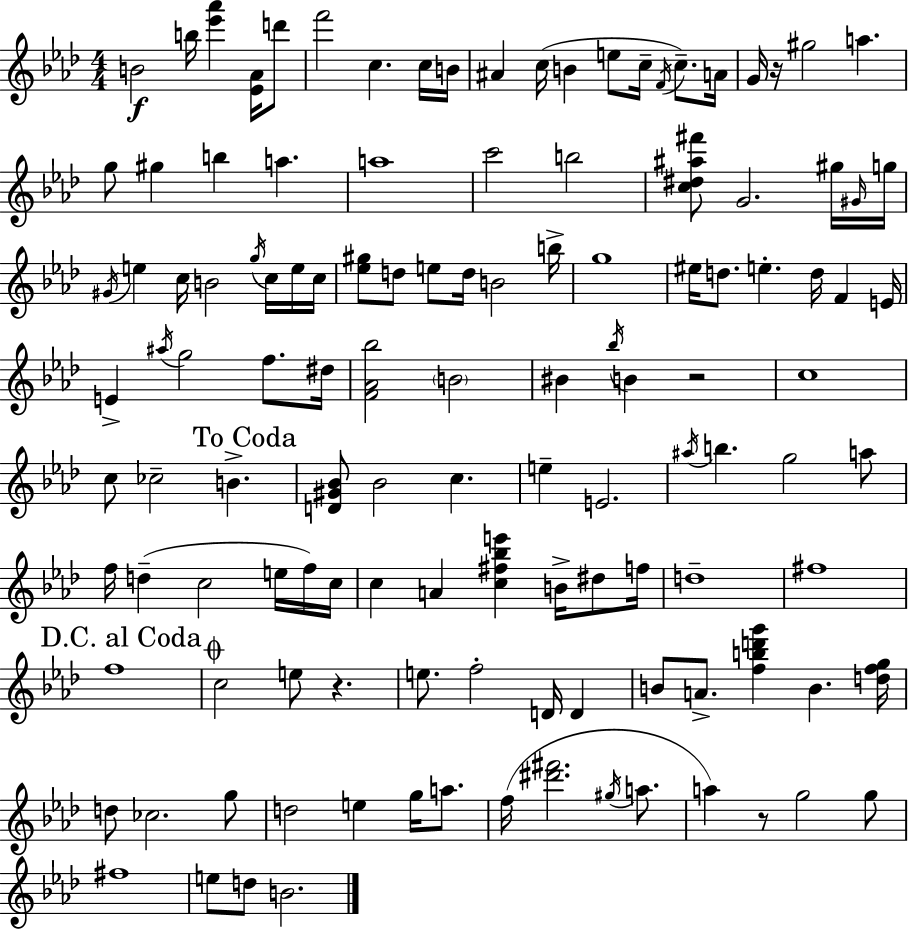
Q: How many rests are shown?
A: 4